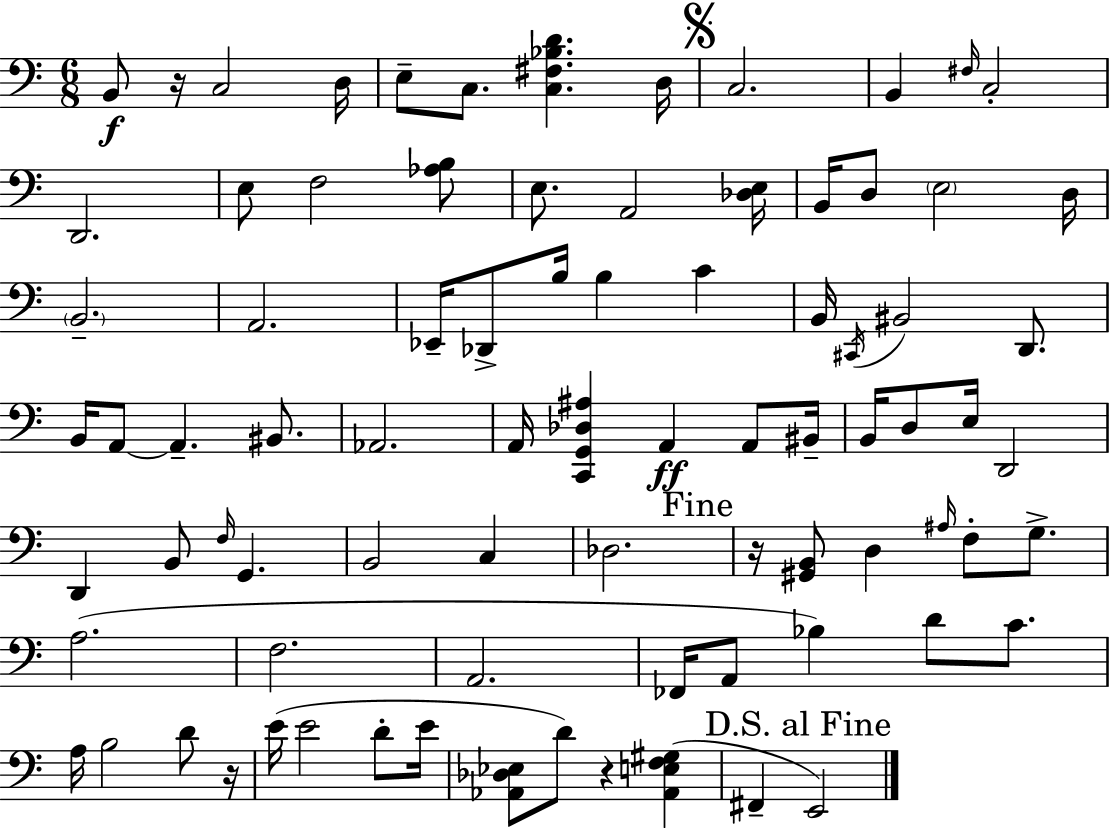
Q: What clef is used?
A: bass